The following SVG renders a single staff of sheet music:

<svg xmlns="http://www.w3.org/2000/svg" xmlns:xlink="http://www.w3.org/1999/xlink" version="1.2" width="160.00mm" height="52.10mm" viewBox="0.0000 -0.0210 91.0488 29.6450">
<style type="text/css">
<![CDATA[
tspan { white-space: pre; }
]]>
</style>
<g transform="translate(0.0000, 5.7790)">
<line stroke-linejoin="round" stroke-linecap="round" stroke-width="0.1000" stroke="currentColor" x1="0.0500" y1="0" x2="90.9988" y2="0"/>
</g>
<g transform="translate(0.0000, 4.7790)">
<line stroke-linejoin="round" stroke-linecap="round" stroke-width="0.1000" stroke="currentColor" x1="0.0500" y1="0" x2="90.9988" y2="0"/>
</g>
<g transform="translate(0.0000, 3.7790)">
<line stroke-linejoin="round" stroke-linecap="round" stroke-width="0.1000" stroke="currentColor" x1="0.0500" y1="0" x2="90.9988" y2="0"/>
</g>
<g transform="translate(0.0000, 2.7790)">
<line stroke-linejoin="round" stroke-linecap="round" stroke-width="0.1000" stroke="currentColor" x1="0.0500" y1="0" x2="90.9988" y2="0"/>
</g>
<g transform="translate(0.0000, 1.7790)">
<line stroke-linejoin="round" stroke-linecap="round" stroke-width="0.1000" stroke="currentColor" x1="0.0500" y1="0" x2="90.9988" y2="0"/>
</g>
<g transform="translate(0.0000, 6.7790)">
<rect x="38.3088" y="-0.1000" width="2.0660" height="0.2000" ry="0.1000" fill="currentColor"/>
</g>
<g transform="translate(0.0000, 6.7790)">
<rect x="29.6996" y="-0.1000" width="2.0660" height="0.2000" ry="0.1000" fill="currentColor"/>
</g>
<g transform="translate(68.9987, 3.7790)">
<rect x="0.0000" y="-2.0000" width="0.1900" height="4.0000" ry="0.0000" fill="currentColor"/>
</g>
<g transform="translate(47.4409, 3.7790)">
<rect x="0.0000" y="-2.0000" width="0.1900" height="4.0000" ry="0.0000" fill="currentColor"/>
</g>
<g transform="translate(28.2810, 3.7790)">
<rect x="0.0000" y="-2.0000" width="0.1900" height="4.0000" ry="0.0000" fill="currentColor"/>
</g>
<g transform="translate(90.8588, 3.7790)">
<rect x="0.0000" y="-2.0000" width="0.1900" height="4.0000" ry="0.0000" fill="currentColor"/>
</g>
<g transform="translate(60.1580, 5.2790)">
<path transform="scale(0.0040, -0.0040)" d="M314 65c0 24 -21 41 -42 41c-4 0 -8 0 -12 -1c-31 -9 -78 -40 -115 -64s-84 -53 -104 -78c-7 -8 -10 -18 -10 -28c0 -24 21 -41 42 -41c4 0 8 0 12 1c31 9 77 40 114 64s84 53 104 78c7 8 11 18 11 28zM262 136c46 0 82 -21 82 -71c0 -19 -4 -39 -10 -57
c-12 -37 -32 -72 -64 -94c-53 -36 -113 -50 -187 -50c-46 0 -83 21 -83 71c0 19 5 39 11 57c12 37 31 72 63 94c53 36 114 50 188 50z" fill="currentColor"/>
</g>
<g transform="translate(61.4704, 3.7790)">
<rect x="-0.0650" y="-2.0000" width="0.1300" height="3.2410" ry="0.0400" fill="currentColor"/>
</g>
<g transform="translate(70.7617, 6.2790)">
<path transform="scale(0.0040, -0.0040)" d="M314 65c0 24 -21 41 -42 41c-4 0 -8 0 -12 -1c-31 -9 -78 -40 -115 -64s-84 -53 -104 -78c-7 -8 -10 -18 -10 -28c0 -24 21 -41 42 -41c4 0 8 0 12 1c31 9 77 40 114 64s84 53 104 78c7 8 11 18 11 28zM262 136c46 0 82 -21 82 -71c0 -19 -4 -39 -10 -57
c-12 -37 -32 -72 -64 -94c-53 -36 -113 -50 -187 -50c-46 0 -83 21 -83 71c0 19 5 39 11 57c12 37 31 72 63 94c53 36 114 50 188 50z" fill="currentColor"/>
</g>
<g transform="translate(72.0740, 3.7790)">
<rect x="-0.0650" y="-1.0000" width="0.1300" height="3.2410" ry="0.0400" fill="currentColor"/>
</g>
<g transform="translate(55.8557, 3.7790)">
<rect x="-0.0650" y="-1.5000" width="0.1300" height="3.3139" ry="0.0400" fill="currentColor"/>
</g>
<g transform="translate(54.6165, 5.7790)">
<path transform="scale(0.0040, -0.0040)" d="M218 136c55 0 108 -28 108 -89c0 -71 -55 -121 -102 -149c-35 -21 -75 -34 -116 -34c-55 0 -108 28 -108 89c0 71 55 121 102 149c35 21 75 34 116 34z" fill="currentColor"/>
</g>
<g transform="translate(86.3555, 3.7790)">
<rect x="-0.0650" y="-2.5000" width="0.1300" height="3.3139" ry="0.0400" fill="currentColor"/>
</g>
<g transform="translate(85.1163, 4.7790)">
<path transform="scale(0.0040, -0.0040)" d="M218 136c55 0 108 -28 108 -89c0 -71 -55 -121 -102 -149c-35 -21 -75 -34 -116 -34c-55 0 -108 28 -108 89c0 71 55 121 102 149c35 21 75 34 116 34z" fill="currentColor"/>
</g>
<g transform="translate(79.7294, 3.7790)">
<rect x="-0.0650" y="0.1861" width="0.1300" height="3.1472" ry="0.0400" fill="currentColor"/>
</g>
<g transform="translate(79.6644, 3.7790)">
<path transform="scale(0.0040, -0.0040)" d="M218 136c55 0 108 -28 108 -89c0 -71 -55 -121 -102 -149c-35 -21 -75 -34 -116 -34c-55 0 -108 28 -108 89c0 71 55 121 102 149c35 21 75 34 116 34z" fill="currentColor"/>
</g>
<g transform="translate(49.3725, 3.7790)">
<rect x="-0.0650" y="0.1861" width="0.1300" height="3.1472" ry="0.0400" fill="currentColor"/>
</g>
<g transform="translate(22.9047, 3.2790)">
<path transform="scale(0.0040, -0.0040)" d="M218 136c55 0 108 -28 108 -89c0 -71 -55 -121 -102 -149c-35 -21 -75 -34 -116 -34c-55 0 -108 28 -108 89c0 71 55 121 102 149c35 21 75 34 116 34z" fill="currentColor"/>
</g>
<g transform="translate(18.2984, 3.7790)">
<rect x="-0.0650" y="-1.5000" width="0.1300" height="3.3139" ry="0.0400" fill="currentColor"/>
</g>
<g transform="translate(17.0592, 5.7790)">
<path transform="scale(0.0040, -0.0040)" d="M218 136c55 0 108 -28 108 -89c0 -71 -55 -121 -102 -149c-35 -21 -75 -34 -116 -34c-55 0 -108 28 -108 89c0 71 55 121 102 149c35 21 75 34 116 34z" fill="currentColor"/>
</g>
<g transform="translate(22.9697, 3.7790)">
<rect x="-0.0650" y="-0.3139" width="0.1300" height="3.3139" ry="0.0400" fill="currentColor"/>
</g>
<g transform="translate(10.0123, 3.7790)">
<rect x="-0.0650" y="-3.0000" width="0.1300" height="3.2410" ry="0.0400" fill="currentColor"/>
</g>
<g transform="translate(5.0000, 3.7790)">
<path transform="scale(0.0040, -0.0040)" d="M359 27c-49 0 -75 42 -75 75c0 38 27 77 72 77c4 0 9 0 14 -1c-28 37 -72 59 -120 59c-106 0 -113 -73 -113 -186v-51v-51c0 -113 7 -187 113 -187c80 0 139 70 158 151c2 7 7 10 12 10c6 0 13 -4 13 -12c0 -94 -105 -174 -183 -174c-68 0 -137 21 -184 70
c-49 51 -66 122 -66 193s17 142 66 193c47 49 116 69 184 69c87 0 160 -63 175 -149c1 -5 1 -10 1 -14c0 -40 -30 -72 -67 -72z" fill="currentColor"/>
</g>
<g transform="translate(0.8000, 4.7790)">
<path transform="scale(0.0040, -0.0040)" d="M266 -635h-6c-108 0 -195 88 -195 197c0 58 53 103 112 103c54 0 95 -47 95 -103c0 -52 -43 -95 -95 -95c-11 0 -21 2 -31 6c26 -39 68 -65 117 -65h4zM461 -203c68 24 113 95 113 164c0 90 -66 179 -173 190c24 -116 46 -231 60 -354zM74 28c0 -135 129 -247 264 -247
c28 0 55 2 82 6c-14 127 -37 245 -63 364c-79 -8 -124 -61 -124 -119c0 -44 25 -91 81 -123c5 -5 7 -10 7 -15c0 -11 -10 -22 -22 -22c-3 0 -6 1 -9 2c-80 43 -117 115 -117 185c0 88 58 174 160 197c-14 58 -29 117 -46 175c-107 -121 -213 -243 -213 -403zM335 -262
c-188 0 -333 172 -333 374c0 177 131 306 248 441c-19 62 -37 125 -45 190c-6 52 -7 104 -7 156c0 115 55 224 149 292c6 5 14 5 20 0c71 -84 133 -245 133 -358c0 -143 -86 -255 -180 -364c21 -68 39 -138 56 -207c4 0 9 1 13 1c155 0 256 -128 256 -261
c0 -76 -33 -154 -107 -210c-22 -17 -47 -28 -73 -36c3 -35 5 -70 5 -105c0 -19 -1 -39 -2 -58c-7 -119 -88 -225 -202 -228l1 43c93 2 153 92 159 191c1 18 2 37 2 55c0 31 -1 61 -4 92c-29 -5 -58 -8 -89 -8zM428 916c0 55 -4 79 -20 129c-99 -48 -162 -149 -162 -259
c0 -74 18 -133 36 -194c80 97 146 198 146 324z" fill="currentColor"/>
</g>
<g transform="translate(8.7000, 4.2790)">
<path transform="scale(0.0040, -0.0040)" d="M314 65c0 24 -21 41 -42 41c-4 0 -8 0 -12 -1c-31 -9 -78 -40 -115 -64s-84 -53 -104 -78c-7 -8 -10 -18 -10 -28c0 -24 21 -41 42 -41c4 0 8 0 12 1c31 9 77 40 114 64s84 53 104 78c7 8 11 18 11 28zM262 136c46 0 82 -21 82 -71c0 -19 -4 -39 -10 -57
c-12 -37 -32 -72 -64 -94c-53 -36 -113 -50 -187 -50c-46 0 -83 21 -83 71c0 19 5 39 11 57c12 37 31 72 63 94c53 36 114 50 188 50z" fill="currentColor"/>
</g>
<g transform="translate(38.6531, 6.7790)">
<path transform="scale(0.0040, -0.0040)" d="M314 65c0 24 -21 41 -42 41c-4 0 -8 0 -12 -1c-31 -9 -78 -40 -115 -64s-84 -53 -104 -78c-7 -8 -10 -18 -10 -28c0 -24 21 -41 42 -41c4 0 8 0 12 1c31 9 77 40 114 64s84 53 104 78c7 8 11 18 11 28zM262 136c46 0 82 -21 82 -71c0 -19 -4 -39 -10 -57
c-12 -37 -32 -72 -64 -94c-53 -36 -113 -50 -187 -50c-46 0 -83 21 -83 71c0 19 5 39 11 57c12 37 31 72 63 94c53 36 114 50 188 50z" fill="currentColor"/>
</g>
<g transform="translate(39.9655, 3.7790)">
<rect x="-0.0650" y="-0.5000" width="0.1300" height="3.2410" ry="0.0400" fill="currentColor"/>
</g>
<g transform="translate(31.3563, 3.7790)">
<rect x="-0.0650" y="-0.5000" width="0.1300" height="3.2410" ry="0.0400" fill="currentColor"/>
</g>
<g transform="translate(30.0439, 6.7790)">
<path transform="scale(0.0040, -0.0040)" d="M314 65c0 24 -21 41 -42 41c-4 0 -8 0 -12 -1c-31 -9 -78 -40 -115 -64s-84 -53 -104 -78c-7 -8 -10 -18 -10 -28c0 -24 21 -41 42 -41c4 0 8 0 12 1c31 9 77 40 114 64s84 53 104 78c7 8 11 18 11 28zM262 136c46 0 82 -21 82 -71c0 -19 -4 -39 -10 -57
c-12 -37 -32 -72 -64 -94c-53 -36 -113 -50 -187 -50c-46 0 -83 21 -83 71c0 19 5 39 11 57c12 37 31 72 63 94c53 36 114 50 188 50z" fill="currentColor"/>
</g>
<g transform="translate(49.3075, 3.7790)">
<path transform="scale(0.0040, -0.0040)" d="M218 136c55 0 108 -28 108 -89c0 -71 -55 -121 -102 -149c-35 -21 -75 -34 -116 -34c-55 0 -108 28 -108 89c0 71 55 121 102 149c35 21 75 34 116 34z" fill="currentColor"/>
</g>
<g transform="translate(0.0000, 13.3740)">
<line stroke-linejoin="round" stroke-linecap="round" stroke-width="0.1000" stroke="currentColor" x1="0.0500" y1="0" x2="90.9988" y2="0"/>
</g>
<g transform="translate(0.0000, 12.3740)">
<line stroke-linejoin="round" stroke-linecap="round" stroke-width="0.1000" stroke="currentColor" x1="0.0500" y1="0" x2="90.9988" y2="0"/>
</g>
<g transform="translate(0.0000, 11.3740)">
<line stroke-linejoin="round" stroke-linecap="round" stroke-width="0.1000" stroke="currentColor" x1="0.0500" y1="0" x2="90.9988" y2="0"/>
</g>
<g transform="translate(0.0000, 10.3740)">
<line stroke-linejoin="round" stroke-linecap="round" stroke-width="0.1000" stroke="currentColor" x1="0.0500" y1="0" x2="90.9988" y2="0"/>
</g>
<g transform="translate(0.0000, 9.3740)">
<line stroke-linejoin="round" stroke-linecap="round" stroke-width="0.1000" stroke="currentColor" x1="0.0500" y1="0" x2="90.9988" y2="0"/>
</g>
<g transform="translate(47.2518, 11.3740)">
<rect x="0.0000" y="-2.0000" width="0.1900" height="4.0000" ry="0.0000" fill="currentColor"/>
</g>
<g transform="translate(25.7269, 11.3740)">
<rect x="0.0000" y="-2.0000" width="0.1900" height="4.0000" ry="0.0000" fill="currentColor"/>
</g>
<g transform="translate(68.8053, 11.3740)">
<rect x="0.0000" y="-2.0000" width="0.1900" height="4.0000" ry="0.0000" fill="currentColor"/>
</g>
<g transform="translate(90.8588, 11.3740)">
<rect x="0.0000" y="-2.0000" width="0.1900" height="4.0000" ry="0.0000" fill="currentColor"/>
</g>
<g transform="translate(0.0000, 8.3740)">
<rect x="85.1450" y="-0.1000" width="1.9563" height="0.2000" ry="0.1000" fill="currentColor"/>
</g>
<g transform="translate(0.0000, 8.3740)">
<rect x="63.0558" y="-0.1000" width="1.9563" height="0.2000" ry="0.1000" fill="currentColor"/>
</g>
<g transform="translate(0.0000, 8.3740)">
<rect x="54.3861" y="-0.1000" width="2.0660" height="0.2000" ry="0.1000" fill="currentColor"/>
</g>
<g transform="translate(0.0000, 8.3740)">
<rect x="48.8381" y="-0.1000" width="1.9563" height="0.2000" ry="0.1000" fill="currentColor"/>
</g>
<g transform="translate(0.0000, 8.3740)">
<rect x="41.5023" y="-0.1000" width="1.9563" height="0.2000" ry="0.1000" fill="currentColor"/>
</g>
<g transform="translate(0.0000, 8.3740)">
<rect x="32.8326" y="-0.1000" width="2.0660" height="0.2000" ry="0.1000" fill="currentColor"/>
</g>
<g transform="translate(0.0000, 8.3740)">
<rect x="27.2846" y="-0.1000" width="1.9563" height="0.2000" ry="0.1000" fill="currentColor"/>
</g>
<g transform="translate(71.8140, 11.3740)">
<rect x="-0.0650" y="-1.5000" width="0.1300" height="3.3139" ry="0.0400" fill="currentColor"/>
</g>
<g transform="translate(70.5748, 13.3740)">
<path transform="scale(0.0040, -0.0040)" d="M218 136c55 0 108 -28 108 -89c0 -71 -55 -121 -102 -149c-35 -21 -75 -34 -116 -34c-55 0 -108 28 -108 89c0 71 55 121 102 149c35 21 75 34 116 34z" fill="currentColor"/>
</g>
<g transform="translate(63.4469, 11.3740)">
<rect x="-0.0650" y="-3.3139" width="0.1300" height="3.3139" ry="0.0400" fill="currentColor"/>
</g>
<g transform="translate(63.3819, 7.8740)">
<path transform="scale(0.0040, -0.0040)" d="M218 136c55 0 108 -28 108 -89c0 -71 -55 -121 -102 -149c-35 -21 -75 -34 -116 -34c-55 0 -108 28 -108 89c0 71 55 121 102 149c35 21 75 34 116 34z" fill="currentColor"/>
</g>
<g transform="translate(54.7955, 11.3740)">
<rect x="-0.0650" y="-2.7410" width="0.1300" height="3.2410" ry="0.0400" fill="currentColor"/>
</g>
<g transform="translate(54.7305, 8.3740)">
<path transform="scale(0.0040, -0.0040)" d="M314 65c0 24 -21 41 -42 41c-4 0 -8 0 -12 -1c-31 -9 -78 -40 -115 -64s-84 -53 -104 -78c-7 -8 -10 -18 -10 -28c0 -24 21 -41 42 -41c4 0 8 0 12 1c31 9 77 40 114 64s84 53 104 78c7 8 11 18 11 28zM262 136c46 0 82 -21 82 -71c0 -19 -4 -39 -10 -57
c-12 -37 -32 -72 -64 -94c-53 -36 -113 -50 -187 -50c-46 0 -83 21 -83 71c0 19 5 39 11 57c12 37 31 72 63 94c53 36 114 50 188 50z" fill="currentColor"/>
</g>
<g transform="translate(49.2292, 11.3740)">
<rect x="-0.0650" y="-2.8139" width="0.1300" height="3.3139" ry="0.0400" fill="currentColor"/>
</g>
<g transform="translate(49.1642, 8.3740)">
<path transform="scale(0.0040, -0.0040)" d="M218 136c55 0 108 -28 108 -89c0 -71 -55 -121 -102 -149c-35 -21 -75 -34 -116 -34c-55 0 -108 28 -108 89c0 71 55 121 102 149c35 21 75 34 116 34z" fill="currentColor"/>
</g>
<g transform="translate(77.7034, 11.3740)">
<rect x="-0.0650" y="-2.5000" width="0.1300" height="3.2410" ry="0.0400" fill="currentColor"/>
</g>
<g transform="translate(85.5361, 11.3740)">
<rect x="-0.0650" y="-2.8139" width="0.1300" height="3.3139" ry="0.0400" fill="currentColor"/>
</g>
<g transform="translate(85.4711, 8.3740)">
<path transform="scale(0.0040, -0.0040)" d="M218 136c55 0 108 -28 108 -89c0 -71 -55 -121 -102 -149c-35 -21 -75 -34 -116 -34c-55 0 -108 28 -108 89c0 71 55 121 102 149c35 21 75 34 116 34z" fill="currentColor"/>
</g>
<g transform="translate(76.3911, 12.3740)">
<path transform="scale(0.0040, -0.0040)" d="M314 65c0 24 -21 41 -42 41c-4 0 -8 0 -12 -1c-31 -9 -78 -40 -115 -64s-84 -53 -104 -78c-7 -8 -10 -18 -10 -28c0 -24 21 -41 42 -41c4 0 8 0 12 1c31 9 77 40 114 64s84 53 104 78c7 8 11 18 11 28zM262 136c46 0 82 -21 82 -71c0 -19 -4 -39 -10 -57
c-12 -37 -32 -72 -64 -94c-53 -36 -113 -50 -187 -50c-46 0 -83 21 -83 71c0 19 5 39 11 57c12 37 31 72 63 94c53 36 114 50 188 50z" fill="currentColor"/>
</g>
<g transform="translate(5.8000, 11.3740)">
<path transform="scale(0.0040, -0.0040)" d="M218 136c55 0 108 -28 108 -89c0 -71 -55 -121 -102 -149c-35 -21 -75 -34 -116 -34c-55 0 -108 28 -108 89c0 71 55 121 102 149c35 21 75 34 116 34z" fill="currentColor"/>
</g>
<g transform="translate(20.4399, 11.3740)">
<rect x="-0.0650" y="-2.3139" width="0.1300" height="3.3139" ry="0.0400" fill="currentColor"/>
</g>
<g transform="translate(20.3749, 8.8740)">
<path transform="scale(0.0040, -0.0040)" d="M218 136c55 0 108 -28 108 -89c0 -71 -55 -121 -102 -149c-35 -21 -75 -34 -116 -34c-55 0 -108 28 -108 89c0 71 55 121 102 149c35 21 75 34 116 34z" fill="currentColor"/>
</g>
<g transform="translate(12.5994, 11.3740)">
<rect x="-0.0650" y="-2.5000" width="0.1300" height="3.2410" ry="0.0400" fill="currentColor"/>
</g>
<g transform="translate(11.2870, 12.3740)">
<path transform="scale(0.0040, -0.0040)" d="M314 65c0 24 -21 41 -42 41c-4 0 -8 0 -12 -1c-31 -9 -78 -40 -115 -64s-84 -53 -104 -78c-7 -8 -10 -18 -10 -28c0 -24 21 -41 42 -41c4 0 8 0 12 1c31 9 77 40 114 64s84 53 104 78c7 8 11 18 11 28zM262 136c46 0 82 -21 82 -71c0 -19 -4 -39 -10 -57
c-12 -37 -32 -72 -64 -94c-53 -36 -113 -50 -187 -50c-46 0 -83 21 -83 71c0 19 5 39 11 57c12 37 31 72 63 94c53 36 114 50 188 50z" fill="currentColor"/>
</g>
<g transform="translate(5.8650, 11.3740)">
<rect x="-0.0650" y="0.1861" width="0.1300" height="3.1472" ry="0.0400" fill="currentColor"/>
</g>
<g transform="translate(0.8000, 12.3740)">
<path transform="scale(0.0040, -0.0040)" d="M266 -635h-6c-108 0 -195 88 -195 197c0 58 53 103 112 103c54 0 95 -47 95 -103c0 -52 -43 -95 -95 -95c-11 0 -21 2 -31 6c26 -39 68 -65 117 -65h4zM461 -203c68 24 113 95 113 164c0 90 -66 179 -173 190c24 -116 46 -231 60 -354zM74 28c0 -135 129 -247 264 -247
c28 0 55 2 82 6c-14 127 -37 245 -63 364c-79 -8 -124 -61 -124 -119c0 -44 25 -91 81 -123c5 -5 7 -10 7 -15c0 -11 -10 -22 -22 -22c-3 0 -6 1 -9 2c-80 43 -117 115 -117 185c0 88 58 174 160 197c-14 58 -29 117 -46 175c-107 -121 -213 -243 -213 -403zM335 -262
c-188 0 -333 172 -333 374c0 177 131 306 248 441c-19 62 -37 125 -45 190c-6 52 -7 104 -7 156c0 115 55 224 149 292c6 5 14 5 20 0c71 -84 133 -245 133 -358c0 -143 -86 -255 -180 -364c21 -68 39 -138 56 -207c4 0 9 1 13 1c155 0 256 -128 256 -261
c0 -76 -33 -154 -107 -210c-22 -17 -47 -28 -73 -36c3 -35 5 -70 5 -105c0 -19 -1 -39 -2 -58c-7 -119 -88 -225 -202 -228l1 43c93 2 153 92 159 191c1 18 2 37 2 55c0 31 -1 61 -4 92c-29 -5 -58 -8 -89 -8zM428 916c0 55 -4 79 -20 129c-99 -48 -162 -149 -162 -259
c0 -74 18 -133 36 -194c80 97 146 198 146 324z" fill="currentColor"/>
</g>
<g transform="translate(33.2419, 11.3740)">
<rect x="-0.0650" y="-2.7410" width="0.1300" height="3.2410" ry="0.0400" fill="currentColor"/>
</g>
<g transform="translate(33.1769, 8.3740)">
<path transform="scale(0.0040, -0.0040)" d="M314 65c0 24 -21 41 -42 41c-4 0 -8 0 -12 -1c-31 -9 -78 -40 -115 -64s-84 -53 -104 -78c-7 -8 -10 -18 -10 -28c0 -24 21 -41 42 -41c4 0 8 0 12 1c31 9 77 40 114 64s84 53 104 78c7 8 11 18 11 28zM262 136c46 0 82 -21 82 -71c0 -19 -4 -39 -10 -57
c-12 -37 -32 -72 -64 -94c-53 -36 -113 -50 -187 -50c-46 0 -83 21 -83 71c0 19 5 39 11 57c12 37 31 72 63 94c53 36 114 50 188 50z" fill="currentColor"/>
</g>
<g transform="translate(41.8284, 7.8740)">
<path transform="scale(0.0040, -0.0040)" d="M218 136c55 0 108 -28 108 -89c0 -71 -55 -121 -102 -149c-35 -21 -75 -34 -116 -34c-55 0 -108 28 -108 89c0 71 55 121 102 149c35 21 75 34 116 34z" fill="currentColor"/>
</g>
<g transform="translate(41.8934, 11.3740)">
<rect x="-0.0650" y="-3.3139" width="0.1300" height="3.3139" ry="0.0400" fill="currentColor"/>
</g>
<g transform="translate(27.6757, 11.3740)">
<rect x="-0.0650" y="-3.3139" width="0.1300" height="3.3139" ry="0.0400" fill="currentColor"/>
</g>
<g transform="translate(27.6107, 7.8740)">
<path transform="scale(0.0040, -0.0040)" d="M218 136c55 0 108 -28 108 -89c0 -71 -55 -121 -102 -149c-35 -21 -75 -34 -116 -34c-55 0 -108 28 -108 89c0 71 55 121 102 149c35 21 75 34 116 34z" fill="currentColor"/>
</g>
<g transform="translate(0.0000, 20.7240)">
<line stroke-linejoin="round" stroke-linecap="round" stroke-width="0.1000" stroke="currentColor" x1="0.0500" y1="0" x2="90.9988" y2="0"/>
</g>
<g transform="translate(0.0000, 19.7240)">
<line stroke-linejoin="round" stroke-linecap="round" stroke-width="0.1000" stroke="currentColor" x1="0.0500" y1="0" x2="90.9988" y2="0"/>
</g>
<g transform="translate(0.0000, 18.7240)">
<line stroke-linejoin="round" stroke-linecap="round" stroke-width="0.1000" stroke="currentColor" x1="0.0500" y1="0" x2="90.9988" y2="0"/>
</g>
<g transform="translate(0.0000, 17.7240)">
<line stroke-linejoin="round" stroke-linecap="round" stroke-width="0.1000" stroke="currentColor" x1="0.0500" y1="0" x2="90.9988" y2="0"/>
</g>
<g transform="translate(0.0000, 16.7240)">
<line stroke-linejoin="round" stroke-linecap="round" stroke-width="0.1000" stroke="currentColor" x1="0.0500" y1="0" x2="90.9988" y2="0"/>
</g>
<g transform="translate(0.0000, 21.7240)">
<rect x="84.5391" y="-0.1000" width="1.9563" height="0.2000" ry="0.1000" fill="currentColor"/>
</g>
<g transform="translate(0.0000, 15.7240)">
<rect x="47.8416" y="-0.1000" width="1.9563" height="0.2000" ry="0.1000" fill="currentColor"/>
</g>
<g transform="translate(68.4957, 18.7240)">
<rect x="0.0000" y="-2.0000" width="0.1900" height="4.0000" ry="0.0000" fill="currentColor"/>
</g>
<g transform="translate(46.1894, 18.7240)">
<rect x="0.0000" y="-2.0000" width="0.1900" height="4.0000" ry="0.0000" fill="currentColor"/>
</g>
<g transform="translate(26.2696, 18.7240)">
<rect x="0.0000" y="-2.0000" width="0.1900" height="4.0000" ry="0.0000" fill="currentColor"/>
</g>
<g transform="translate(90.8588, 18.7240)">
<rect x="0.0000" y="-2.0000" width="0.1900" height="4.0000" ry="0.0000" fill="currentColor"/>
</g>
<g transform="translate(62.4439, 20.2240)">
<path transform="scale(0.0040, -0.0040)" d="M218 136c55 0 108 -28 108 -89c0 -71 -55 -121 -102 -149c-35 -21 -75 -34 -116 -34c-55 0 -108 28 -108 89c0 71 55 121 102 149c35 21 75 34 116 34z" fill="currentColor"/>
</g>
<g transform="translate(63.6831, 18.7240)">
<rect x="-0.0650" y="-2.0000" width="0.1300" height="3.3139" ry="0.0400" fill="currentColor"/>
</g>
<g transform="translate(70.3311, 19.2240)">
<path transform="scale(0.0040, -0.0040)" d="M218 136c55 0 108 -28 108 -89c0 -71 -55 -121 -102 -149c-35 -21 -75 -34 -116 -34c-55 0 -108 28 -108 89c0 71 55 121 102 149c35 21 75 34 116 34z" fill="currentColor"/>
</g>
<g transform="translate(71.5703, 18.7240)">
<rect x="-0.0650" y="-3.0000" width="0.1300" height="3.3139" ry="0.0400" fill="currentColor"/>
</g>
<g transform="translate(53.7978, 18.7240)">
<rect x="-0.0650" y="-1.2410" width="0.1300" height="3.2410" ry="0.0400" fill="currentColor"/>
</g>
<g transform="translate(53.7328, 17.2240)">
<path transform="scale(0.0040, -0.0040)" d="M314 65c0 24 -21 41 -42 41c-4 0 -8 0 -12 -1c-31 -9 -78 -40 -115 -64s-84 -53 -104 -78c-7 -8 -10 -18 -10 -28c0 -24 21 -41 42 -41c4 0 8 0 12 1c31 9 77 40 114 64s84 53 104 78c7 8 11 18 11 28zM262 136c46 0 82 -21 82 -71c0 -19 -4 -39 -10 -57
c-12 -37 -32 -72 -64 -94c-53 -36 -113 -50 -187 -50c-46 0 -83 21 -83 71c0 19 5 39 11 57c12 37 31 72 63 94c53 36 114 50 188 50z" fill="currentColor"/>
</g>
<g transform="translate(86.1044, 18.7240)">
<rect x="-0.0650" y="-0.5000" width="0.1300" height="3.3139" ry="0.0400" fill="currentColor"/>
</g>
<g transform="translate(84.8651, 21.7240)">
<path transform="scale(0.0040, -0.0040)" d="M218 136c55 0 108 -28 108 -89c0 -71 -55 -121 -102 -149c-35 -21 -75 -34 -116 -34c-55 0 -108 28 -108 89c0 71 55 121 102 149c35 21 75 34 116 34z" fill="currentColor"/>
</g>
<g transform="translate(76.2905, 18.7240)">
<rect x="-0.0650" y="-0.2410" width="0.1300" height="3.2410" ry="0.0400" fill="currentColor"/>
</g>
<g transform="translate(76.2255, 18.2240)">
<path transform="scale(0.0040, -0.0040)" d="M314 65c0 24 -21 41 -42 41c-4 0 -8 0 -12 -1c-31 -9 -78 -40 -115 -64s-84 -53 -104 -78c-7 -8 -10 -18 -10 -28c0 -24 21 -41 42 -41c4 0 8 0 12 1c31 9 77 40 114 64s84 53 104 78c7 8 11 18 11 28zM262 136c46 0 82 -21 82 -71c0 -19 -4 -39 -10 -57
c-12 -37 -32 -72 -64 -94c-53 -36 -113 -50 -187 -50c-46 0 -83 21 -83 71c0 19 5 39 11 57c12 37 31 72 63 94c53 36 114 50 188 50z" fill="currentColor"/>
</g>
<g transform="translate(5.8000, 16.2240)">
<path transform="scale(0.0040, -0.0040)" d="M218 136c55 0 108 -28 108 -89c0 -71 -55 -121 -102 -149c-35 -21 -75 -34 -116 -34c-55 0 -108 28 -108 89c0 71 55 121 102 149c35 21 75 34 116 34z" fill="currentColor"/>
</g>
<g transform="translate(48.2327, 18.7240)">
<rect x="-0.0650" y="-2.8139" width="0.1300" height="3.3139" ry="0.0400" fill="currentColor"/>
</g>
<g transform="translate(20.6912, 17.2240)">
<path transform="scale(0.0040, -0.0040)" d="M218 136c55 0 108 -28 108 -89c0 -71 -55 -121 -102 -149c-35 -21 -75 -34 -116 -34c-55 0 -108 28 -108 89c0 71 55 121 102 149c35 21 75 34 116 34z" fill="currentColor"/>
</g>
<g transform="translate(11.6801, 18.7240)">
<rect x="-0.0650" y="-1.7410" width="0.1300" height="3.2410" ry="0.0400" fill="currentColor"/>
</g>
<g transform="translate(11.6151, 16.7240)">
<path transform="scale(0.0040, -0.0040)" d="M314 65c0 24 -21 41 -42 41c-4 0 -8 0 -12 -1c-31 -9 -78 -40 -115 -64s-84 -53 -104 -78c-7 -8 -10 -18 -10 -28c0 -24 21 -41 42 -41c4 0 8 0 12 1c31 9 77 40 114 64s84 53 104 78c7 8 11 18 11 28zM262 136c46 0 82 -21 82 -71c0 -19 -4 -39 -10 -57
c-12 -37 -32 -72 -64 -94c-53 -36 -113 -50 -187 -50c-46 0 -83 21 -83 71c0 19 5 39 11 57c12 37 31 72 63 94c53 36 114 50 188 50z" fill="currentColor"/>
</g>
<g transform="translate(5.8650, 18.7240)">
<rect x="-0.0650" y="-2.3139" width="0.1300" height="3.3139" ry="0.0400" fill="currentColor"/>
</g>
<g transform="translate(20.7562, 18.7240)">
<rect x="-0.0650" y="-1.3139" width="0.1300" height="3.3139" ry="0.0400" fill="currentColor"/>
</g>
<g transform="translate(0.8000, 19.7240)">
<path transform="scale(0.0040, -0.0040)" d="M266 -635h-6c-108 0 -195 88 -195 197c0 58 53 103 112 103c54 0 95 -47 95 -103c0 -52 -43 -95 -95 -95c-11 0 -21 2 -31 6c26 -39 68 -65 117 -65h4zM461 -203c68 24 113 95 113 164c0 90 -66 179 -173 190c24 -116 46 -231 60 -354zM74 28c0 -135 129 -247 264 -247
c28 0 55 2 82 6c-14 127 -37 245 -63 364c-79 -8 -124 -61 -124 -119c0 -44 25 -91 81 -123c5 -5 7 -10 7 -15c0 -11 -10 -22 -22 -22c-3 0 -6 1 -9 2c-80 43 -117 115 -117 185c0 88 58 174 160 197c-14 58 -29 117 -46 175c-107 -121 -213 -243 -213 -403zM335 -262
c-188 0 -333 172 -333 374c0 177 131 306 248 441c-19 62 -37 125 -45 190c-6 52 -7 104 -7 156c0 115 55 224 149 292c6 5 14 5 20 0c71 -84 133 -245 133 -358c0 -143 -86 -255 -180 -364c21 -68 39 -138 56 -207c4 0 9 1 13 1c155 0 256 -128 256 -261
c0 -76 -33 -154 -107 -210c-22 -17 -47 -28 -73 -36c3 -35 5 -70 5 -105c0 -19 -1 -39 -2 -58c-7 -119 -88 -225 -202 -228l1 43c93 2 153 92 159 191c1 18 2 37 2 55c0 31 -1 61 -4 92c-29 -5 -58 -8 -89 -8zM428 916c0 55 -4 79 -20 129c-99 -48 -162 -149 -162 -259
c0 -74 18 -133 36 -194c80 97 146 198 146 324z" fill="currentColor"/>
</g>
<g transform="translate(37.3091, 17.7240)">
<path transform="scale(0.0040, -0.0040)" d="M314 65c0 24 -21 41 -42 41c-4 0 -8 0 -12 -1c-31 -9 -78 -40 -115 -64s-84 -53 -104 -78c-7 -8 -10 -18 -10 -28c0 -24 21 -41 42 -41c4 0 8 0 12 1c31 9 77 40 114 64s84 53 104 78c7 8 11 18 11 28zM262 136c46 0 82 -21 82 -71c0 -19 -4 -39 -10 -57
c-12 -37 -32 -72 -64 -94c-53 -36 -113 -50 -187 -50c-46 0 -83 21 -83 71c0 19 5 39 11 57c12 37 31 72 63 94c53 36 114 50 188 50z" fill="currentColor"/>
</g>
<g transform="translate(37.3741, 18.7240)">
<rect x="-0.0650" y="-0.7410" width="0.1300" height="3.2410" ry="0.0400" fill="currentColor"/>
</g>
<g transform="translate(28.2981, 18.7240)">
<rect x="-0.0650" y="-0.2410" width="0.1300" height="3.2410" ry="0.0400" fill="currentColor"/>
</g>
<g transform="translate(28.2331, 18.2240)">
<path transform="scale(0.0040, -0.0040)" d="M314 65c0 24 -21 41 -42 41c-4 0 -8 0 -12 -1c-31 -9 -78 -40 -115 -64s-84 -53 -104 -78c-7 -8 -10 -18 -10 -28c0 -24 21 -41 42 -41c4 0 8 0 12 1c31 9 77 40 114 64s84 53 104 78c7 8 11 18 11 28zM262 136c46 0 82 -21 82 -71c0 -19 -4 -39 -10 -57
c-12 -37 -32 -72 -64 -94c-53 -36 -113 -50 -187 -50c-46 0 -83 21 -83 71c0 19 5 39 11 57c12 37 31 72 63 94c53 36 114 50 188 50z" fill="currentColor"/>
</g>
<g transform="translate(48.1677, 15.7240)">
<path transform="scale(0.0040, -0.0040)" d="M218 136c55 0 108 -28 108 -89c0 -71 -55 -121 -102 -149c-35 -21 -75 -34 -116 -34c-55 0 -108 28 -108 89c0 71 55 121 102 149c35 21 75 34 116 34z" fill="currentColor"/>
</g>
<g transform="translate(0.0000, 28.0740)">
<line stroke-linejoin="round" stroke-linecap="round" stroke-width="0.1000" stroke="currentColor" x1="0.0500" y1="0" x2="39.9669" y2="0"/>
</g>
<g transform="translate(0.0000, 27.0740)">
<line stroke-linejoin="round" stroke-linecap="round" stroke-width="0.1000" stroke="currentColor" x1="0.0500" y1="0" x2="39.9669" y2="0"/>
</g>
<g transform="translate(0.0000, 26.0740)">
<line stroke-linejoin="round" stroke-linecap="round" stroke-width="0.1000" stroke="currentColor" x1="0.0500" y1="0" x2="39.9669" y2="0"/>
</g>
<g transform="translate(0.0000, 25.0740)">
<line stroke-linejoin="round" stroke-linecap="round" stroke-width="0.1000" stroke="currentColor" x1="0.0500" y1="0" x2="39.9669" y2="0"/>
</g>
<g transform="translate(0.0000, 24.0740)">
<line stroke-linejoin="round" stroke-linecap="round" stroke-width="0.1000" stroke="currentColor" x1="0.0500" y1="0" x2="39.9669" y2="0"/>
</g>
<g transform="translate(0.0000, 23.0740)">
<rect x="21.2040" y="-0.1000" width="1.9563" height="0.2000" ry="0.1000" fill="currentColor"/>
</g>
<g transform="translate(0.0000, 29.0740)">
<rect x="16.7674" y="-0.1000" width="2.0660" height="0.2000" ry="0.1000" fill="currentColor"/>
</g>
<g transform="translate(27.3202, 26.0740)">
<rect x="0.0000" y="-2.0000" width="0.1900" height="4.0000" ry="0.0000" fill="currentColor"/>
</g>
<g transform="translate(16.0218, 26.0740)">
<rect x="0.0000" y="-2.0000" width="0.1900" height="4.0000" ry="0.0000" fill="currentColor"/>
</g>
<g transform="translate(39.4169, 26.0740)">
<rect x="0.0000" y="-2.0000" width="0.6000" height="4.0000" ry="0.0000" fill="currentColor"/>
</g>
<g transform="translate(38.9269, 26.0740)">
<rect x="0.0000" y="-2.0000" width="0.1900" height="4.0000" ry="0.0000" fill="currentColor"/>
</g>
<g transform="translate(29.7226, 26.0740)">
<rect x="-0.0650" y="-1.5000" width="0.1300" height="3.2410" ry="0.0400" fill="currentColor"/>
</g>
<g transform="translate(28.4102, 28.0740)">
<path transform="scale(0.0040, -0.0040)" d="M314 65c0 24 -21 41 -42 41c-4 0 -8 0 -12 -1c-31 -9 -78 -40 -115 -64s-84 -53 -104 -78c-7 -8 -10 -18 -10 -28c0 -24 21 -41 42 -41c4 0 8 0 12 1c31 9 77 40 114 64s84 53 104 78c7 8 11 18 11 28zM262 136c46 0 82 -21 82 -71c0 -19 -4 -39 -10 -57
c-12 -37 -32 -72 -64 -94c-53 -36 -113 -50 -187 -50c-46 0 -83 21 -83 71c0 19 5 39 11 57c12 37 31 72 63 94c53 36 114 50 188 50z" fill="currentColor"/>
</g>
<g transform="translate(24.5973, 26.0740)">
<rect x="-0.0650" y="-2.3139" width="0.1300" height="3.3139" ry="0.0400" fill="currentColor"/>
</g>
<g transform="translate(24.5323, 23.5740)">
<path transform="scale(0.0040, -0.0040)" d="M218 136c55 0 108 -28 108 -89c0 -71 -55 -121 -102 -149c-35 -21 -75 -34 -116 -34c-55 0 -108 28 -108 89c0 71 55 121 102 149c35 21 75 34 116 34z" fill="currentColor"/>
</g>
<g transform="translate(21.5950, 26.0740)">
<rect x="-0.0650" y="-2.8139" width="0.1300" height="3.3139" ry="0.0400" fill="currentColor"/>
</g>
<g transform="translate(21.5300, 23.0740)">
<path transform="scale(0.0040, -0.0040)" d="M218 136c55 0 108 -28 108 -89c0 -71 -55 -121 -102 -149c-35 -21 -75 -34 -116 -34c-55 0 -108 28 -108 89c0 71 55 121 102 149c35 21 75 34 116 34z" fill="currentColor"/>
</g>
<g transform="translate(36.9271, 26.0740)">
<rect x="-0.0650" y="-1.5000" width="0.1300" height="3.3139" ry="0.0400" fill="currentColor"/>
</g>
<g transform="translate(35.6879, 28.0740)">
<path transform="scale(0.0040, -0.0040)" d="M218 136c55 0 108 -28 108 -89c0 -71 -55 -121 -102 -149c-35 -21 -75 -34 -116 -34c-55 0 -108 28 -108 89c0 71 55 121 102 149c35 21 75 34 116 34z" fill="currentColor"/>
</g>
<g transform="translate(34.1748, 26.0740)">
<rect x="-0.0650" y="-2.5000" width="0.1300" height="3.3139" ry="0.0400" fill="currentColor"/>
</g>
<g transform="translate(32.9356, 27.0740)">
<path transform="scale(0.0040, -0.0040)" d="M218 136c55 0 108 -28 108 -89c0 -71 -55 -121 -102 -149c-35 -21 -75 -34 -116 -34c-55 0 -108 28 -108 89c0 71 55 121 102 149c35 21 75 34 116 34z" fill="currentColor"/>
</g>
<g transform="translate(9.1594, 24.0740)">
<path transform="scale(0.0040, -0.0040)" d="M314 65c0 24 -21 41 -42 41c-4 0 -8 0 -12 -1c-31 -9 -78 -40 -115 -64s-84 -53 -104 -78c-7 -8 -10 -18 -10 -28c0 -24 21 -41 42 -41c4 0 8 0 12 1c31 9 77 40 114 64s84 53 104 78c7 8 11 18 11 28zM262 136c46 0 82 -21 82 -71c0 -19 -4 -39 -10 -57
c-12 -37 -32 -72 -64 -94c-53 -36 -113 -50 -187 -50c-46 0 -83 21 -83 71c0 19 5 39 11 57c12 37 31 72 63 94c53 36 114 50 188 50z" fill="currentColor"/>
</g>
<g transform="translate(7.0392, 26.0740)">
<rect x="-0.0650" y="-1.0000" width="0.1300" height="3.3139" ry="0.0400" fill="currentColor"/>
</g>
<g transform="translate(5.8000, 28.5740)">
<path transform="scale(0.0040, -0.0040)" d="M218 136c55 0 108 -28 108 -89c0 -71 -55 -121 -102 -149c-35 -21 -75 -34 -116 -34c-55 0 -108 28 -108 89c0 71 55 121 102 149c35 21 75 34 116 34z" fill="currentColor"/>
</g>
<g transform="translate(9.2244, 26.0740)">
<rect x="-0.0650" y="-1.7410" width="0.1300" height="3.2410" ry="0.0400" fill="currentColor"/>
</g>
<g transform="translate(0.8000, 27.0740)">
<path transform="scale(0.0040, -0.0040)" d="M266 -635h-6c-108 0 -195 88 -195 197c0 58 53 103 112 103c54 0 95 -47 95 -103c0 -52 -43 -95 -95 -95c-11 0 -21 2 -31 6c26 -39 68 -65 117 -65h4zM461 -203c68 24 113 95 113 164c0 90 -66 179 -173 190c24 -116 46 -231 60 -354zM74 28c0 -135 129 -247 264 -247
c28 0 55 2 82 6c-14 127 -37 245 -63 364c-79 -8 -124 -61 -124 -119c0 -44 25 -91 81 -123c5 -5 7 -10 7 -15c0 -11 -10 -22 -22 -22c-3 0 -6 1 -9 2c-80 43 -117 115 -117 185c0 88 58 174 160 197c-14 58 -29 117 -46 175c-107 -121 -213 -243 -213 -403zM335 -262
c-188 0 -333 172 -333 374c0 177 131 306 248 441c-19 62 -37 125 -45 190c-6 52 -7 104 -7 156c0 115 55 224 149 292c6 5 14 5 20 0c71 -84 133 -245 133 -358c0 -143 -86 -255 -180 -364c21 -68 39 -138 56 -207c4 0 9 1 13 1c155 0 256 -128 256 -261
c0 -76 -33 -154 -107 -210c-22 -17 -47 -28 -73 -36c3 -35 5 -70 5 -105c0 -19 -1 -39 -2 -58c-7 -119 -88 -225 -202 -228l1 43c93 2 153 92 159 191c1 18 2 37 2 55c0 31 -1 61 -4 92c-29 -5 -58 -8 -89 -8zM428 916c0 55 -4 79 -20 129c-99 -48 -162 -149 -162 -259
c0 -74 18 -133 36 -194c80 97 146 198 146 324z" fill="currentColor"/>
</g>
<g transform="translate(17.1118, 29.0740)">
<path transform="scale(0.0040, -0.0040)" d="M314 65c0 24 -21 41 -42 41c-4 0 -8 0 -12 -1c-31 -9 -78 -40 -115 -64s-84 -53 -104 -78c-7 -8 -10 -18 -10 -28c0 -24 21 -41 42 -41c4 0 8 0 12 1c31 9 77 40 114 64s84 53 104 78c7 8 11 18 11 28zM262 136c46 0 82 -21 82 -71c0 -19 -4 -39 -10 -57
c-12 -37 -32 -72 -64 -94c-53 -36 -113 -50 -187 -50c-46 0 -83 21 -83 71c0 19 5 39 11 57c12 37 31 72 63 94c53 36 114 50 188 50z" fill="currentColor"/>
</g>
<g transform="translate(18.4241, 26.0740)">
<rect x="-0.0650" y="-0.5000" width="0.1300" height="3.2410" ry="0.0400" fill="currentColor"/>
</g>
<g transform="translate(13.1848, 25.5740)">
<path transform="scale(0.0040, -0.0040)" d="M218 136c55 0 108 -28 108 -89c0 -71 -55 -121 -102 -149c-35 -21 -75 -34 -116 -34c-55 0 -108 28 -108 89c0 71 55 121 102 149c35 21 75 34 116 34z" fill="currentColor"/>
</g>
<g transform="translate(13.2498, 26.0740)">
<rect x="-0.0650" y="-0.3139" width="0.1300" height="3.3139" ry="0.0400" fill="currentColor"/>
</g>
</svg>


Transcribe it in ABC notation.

X:1
T:
M:C
L:1/8
K:C
A4 E2 c2 | C4 C4 | B2 E2 F4 | D4 B2 G2 |
B2 G4 g2 | b2 a4 b2 | a2 a4 b2 | E2 G4 a2 |
g2 f4 e2 | c4 d4 | a2 e4 F2 | A2 c4 C2 |
D2 f4 c2 | C4 a2 g2 | E4 G2 E2 |]